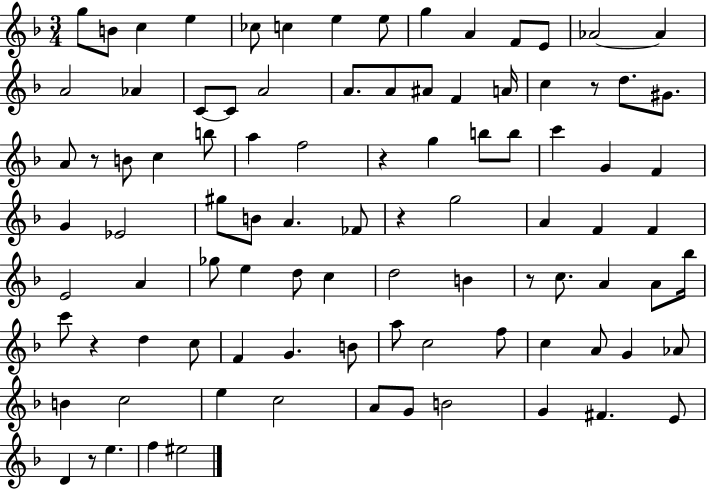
G5/e B4/e C5/q E5/q Cb5/e C5/q E5/q E5/e G5/q A4/q F4/e E4/e Ab4/h Ab4/q A4/h Ab4/q C4/e C4/e A4/h A4/e. A4/e A#4/e F4/q A4/s C5/q R/e D5/e. G#4/e. A4/e R/e B4/e C5/q B5/e A5/q F5/h R/q G5/q B5/e B5/e C6/q G4/q F4/q G4/q Eb4/h G#5/e B4/e A4/q. Fb4/e R/q G5/h A4/q F4/q F4/q E4/h A4/q Gb5/e E5/q D5/e C5/q D5/h B4/q R/e C5/e. A4/q A4/e Bb5/s C6/e R/q D5/q C5/e F4/q G4/q. B4/e A5/e C5/h F5/e C5/q A4/e G4/q Ab4/e B4/q C5/h E5/q C5/h A4/e G4/e B4/h G4/q F#4/q. E4/e D4/q R/e E5/q. F5/q E#5/h